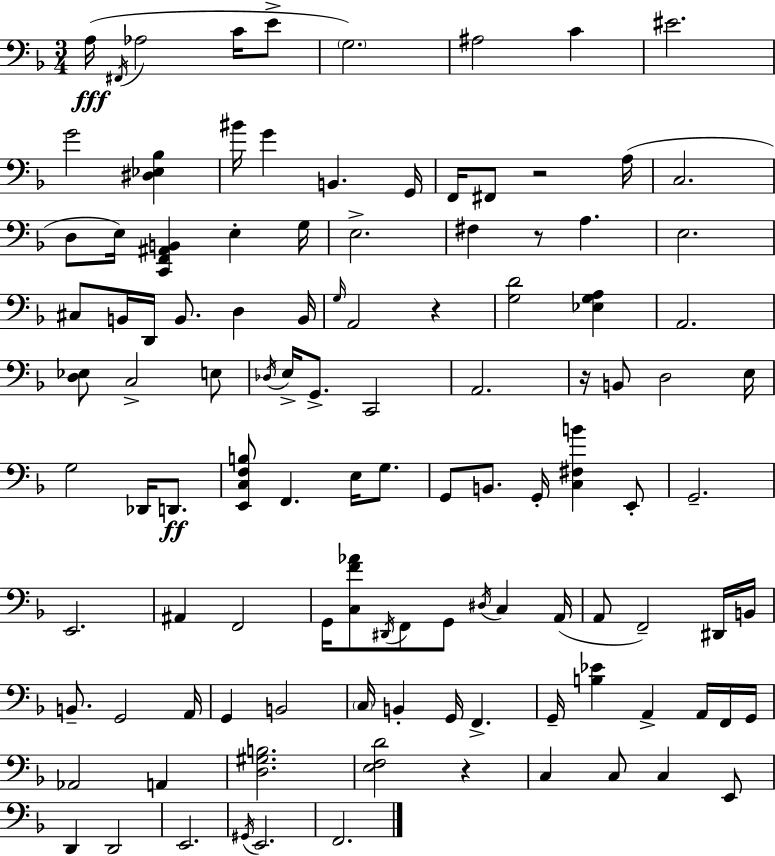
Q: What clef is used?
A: bass